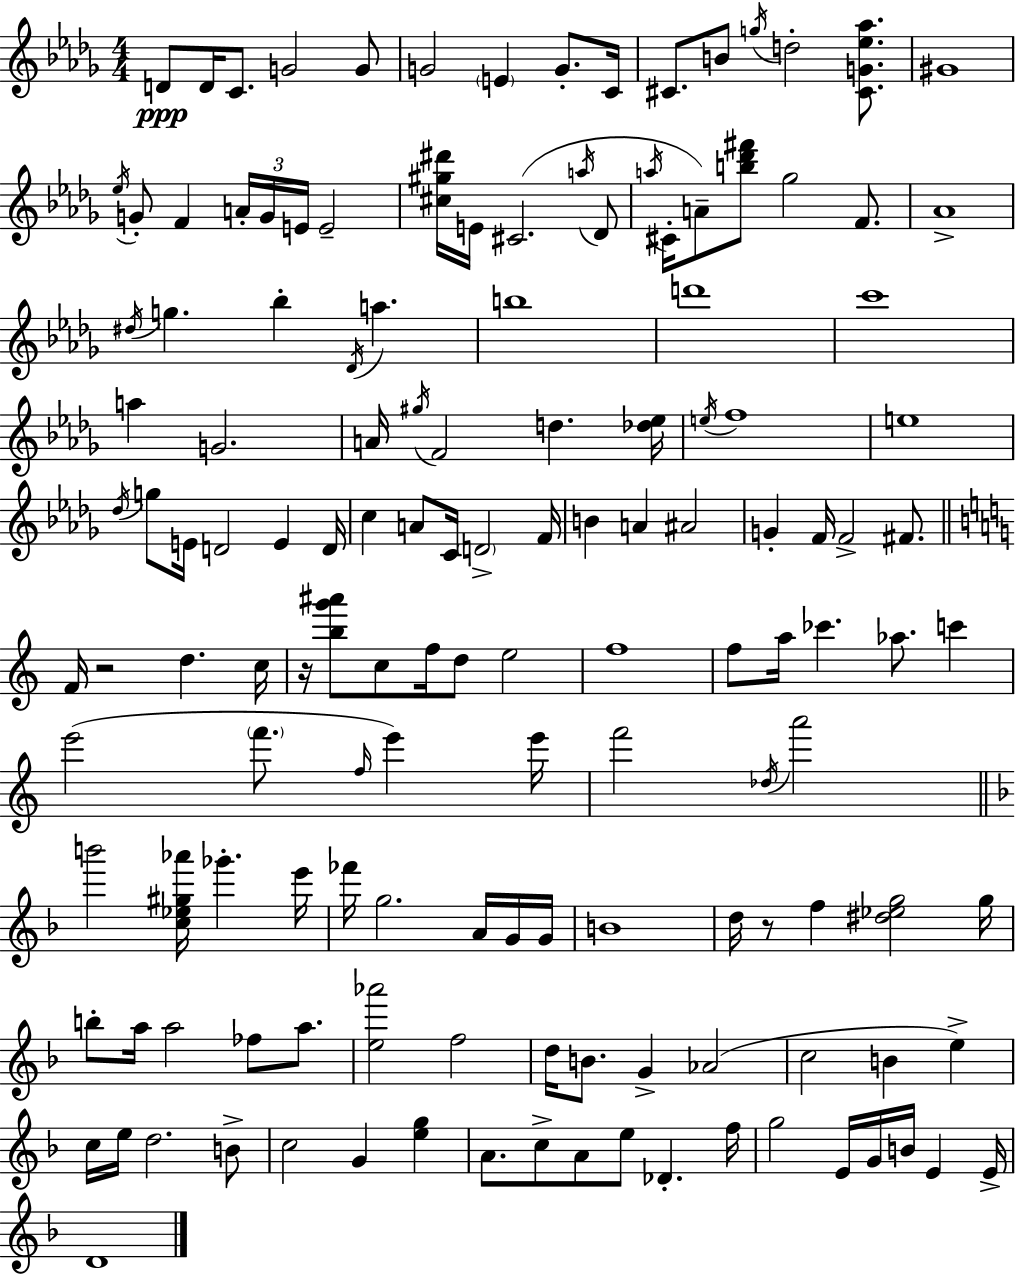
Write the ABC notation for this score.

X:1
T:
M:4/4
L:1/8
K:Bbm
!ppp!=D =D/2 C3/2 =G4 =G | =G4 =E2 .=G3/2 C/2 | ^C3/2 =B {/=g/2} .=d4 [^C=Gea]3/2 | ^G8 |
{/e/2} .=G F2 (3.=A/2 =G/2 =E/2 !tenuto!=E4 | [^c^g^d']/2 =E/2 (^C6 {/=a/2} _D | {/=a/2} .^C/2 !tenuto!=A) [=bd'^f'] g4 =F3/2 | !accent!A8 |
{/^d/2} =g3 .b2 {/_D/2} =a3 | =b8 | =d'8 | c'8 |
=a2 =G6 | =A/2 {/^g/2} F4 =d3 [_de]/2 | {/=e/2} f8 | =e8 |
{/d/2} =g =E/2 =D4 =E2 =D/2 | c2 =A C/2 !accent!=D4 F/2 | =B2 =A2 ^A4 | .=G2 F/2 !accent!F4 ^F3/2 ||
K:C
F/2 z4 d3 c/2 | z/2 [bg'^a'] c f/2 d e4 | f8 | f a/2 _c'3 _a3/2 =c'2 |
(e'4 f'3/2 {f/2} e'2) e'/2 | f'4 {/_d/2} a'4 ||
K:Dm
=b'4 [c_e^g_a']/2 ._g'3 =e'/2 | _f'/2 g6 A/2 G/2 G/2 | =B8 | d/2 z f2 [^d_eg]4 g/2 |
.=b a/2 a4 _f a3/2 | [e_a']4 f4 | d/2 =B3/2 !accent!G2 (_A4 | c4 =B2 !accent!e2) |
c/2 e/2 d6 !accent!=B | c4 G2 [eg]2 | A3/2 !accent!c A e ._D3 f/2 | g4 E/2 G/2 =B/2 E2 !accent!E/2 |
D8 |]